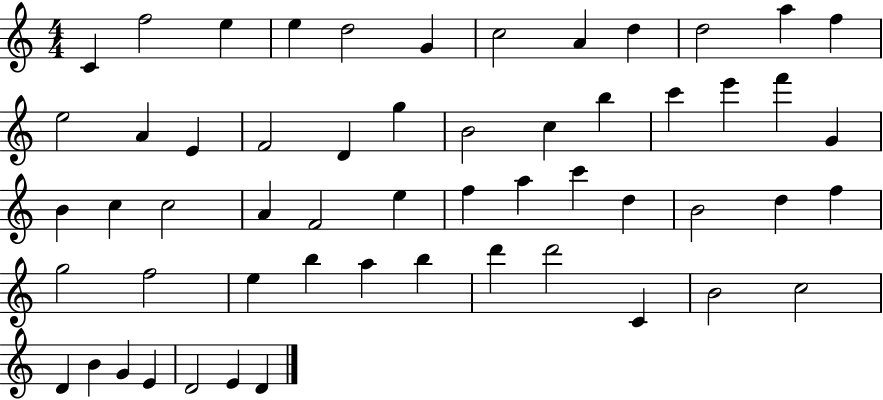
C4/q F5/h E5/q E5/q D5/h G4/q C5/h A4/q D5/q D5/h A5/q F5/q E5/h A4/q E4/q F4/h D4/q G5/q B4/h C5/q B5/q C6/q E6/q F6/q G4/q B4/q C5/q C5/h A4/q F4/h E5/q F5/q A5/q C6/q D5/q B4/h D5/q F5/q G5/h F5/h E5/q B5/q A5/q B5/q D6/q D6/h C4/q B4/h C5/h D4/q B4/q G4/q E4/q D4/h E4/q D4/q